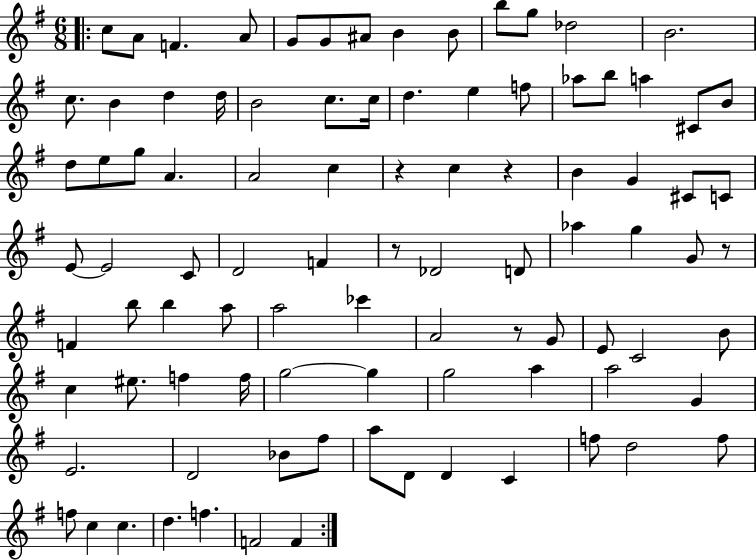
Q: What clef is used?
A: treble